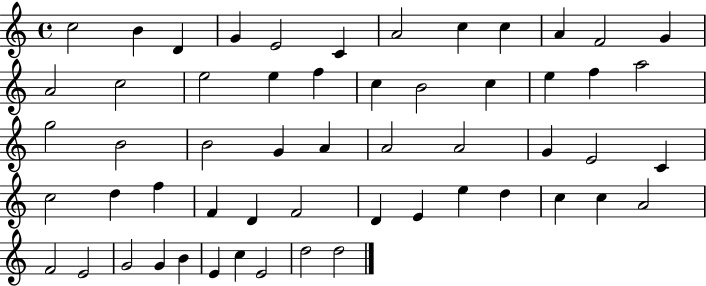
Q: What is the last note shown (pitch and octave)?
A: D5